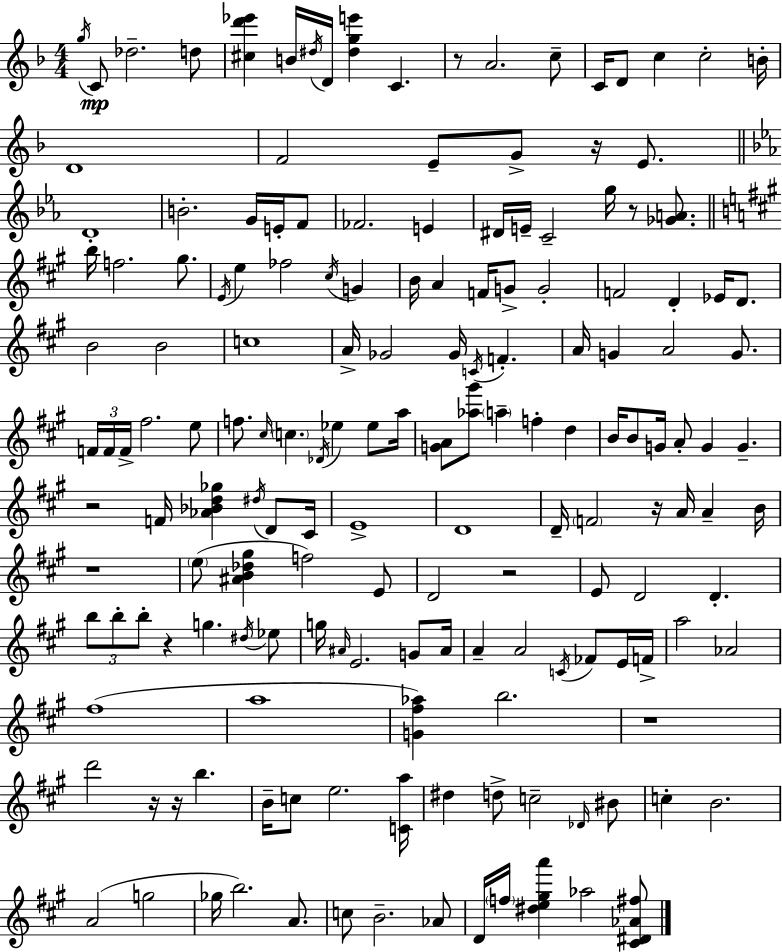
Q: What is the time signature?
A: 4/4